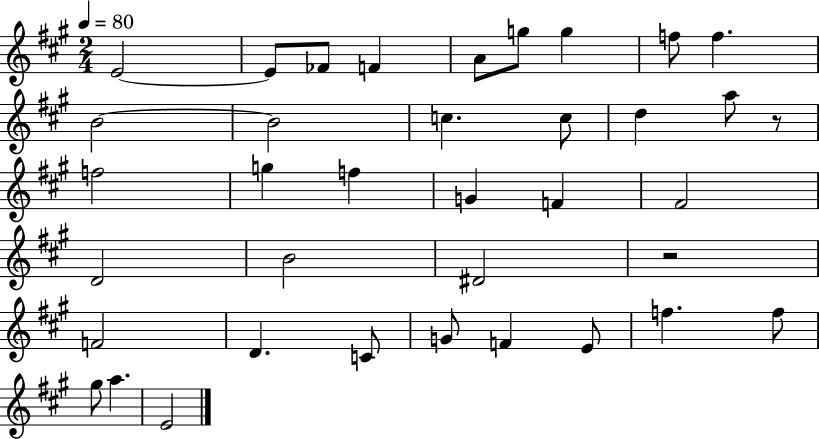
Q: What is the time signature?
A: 2/4